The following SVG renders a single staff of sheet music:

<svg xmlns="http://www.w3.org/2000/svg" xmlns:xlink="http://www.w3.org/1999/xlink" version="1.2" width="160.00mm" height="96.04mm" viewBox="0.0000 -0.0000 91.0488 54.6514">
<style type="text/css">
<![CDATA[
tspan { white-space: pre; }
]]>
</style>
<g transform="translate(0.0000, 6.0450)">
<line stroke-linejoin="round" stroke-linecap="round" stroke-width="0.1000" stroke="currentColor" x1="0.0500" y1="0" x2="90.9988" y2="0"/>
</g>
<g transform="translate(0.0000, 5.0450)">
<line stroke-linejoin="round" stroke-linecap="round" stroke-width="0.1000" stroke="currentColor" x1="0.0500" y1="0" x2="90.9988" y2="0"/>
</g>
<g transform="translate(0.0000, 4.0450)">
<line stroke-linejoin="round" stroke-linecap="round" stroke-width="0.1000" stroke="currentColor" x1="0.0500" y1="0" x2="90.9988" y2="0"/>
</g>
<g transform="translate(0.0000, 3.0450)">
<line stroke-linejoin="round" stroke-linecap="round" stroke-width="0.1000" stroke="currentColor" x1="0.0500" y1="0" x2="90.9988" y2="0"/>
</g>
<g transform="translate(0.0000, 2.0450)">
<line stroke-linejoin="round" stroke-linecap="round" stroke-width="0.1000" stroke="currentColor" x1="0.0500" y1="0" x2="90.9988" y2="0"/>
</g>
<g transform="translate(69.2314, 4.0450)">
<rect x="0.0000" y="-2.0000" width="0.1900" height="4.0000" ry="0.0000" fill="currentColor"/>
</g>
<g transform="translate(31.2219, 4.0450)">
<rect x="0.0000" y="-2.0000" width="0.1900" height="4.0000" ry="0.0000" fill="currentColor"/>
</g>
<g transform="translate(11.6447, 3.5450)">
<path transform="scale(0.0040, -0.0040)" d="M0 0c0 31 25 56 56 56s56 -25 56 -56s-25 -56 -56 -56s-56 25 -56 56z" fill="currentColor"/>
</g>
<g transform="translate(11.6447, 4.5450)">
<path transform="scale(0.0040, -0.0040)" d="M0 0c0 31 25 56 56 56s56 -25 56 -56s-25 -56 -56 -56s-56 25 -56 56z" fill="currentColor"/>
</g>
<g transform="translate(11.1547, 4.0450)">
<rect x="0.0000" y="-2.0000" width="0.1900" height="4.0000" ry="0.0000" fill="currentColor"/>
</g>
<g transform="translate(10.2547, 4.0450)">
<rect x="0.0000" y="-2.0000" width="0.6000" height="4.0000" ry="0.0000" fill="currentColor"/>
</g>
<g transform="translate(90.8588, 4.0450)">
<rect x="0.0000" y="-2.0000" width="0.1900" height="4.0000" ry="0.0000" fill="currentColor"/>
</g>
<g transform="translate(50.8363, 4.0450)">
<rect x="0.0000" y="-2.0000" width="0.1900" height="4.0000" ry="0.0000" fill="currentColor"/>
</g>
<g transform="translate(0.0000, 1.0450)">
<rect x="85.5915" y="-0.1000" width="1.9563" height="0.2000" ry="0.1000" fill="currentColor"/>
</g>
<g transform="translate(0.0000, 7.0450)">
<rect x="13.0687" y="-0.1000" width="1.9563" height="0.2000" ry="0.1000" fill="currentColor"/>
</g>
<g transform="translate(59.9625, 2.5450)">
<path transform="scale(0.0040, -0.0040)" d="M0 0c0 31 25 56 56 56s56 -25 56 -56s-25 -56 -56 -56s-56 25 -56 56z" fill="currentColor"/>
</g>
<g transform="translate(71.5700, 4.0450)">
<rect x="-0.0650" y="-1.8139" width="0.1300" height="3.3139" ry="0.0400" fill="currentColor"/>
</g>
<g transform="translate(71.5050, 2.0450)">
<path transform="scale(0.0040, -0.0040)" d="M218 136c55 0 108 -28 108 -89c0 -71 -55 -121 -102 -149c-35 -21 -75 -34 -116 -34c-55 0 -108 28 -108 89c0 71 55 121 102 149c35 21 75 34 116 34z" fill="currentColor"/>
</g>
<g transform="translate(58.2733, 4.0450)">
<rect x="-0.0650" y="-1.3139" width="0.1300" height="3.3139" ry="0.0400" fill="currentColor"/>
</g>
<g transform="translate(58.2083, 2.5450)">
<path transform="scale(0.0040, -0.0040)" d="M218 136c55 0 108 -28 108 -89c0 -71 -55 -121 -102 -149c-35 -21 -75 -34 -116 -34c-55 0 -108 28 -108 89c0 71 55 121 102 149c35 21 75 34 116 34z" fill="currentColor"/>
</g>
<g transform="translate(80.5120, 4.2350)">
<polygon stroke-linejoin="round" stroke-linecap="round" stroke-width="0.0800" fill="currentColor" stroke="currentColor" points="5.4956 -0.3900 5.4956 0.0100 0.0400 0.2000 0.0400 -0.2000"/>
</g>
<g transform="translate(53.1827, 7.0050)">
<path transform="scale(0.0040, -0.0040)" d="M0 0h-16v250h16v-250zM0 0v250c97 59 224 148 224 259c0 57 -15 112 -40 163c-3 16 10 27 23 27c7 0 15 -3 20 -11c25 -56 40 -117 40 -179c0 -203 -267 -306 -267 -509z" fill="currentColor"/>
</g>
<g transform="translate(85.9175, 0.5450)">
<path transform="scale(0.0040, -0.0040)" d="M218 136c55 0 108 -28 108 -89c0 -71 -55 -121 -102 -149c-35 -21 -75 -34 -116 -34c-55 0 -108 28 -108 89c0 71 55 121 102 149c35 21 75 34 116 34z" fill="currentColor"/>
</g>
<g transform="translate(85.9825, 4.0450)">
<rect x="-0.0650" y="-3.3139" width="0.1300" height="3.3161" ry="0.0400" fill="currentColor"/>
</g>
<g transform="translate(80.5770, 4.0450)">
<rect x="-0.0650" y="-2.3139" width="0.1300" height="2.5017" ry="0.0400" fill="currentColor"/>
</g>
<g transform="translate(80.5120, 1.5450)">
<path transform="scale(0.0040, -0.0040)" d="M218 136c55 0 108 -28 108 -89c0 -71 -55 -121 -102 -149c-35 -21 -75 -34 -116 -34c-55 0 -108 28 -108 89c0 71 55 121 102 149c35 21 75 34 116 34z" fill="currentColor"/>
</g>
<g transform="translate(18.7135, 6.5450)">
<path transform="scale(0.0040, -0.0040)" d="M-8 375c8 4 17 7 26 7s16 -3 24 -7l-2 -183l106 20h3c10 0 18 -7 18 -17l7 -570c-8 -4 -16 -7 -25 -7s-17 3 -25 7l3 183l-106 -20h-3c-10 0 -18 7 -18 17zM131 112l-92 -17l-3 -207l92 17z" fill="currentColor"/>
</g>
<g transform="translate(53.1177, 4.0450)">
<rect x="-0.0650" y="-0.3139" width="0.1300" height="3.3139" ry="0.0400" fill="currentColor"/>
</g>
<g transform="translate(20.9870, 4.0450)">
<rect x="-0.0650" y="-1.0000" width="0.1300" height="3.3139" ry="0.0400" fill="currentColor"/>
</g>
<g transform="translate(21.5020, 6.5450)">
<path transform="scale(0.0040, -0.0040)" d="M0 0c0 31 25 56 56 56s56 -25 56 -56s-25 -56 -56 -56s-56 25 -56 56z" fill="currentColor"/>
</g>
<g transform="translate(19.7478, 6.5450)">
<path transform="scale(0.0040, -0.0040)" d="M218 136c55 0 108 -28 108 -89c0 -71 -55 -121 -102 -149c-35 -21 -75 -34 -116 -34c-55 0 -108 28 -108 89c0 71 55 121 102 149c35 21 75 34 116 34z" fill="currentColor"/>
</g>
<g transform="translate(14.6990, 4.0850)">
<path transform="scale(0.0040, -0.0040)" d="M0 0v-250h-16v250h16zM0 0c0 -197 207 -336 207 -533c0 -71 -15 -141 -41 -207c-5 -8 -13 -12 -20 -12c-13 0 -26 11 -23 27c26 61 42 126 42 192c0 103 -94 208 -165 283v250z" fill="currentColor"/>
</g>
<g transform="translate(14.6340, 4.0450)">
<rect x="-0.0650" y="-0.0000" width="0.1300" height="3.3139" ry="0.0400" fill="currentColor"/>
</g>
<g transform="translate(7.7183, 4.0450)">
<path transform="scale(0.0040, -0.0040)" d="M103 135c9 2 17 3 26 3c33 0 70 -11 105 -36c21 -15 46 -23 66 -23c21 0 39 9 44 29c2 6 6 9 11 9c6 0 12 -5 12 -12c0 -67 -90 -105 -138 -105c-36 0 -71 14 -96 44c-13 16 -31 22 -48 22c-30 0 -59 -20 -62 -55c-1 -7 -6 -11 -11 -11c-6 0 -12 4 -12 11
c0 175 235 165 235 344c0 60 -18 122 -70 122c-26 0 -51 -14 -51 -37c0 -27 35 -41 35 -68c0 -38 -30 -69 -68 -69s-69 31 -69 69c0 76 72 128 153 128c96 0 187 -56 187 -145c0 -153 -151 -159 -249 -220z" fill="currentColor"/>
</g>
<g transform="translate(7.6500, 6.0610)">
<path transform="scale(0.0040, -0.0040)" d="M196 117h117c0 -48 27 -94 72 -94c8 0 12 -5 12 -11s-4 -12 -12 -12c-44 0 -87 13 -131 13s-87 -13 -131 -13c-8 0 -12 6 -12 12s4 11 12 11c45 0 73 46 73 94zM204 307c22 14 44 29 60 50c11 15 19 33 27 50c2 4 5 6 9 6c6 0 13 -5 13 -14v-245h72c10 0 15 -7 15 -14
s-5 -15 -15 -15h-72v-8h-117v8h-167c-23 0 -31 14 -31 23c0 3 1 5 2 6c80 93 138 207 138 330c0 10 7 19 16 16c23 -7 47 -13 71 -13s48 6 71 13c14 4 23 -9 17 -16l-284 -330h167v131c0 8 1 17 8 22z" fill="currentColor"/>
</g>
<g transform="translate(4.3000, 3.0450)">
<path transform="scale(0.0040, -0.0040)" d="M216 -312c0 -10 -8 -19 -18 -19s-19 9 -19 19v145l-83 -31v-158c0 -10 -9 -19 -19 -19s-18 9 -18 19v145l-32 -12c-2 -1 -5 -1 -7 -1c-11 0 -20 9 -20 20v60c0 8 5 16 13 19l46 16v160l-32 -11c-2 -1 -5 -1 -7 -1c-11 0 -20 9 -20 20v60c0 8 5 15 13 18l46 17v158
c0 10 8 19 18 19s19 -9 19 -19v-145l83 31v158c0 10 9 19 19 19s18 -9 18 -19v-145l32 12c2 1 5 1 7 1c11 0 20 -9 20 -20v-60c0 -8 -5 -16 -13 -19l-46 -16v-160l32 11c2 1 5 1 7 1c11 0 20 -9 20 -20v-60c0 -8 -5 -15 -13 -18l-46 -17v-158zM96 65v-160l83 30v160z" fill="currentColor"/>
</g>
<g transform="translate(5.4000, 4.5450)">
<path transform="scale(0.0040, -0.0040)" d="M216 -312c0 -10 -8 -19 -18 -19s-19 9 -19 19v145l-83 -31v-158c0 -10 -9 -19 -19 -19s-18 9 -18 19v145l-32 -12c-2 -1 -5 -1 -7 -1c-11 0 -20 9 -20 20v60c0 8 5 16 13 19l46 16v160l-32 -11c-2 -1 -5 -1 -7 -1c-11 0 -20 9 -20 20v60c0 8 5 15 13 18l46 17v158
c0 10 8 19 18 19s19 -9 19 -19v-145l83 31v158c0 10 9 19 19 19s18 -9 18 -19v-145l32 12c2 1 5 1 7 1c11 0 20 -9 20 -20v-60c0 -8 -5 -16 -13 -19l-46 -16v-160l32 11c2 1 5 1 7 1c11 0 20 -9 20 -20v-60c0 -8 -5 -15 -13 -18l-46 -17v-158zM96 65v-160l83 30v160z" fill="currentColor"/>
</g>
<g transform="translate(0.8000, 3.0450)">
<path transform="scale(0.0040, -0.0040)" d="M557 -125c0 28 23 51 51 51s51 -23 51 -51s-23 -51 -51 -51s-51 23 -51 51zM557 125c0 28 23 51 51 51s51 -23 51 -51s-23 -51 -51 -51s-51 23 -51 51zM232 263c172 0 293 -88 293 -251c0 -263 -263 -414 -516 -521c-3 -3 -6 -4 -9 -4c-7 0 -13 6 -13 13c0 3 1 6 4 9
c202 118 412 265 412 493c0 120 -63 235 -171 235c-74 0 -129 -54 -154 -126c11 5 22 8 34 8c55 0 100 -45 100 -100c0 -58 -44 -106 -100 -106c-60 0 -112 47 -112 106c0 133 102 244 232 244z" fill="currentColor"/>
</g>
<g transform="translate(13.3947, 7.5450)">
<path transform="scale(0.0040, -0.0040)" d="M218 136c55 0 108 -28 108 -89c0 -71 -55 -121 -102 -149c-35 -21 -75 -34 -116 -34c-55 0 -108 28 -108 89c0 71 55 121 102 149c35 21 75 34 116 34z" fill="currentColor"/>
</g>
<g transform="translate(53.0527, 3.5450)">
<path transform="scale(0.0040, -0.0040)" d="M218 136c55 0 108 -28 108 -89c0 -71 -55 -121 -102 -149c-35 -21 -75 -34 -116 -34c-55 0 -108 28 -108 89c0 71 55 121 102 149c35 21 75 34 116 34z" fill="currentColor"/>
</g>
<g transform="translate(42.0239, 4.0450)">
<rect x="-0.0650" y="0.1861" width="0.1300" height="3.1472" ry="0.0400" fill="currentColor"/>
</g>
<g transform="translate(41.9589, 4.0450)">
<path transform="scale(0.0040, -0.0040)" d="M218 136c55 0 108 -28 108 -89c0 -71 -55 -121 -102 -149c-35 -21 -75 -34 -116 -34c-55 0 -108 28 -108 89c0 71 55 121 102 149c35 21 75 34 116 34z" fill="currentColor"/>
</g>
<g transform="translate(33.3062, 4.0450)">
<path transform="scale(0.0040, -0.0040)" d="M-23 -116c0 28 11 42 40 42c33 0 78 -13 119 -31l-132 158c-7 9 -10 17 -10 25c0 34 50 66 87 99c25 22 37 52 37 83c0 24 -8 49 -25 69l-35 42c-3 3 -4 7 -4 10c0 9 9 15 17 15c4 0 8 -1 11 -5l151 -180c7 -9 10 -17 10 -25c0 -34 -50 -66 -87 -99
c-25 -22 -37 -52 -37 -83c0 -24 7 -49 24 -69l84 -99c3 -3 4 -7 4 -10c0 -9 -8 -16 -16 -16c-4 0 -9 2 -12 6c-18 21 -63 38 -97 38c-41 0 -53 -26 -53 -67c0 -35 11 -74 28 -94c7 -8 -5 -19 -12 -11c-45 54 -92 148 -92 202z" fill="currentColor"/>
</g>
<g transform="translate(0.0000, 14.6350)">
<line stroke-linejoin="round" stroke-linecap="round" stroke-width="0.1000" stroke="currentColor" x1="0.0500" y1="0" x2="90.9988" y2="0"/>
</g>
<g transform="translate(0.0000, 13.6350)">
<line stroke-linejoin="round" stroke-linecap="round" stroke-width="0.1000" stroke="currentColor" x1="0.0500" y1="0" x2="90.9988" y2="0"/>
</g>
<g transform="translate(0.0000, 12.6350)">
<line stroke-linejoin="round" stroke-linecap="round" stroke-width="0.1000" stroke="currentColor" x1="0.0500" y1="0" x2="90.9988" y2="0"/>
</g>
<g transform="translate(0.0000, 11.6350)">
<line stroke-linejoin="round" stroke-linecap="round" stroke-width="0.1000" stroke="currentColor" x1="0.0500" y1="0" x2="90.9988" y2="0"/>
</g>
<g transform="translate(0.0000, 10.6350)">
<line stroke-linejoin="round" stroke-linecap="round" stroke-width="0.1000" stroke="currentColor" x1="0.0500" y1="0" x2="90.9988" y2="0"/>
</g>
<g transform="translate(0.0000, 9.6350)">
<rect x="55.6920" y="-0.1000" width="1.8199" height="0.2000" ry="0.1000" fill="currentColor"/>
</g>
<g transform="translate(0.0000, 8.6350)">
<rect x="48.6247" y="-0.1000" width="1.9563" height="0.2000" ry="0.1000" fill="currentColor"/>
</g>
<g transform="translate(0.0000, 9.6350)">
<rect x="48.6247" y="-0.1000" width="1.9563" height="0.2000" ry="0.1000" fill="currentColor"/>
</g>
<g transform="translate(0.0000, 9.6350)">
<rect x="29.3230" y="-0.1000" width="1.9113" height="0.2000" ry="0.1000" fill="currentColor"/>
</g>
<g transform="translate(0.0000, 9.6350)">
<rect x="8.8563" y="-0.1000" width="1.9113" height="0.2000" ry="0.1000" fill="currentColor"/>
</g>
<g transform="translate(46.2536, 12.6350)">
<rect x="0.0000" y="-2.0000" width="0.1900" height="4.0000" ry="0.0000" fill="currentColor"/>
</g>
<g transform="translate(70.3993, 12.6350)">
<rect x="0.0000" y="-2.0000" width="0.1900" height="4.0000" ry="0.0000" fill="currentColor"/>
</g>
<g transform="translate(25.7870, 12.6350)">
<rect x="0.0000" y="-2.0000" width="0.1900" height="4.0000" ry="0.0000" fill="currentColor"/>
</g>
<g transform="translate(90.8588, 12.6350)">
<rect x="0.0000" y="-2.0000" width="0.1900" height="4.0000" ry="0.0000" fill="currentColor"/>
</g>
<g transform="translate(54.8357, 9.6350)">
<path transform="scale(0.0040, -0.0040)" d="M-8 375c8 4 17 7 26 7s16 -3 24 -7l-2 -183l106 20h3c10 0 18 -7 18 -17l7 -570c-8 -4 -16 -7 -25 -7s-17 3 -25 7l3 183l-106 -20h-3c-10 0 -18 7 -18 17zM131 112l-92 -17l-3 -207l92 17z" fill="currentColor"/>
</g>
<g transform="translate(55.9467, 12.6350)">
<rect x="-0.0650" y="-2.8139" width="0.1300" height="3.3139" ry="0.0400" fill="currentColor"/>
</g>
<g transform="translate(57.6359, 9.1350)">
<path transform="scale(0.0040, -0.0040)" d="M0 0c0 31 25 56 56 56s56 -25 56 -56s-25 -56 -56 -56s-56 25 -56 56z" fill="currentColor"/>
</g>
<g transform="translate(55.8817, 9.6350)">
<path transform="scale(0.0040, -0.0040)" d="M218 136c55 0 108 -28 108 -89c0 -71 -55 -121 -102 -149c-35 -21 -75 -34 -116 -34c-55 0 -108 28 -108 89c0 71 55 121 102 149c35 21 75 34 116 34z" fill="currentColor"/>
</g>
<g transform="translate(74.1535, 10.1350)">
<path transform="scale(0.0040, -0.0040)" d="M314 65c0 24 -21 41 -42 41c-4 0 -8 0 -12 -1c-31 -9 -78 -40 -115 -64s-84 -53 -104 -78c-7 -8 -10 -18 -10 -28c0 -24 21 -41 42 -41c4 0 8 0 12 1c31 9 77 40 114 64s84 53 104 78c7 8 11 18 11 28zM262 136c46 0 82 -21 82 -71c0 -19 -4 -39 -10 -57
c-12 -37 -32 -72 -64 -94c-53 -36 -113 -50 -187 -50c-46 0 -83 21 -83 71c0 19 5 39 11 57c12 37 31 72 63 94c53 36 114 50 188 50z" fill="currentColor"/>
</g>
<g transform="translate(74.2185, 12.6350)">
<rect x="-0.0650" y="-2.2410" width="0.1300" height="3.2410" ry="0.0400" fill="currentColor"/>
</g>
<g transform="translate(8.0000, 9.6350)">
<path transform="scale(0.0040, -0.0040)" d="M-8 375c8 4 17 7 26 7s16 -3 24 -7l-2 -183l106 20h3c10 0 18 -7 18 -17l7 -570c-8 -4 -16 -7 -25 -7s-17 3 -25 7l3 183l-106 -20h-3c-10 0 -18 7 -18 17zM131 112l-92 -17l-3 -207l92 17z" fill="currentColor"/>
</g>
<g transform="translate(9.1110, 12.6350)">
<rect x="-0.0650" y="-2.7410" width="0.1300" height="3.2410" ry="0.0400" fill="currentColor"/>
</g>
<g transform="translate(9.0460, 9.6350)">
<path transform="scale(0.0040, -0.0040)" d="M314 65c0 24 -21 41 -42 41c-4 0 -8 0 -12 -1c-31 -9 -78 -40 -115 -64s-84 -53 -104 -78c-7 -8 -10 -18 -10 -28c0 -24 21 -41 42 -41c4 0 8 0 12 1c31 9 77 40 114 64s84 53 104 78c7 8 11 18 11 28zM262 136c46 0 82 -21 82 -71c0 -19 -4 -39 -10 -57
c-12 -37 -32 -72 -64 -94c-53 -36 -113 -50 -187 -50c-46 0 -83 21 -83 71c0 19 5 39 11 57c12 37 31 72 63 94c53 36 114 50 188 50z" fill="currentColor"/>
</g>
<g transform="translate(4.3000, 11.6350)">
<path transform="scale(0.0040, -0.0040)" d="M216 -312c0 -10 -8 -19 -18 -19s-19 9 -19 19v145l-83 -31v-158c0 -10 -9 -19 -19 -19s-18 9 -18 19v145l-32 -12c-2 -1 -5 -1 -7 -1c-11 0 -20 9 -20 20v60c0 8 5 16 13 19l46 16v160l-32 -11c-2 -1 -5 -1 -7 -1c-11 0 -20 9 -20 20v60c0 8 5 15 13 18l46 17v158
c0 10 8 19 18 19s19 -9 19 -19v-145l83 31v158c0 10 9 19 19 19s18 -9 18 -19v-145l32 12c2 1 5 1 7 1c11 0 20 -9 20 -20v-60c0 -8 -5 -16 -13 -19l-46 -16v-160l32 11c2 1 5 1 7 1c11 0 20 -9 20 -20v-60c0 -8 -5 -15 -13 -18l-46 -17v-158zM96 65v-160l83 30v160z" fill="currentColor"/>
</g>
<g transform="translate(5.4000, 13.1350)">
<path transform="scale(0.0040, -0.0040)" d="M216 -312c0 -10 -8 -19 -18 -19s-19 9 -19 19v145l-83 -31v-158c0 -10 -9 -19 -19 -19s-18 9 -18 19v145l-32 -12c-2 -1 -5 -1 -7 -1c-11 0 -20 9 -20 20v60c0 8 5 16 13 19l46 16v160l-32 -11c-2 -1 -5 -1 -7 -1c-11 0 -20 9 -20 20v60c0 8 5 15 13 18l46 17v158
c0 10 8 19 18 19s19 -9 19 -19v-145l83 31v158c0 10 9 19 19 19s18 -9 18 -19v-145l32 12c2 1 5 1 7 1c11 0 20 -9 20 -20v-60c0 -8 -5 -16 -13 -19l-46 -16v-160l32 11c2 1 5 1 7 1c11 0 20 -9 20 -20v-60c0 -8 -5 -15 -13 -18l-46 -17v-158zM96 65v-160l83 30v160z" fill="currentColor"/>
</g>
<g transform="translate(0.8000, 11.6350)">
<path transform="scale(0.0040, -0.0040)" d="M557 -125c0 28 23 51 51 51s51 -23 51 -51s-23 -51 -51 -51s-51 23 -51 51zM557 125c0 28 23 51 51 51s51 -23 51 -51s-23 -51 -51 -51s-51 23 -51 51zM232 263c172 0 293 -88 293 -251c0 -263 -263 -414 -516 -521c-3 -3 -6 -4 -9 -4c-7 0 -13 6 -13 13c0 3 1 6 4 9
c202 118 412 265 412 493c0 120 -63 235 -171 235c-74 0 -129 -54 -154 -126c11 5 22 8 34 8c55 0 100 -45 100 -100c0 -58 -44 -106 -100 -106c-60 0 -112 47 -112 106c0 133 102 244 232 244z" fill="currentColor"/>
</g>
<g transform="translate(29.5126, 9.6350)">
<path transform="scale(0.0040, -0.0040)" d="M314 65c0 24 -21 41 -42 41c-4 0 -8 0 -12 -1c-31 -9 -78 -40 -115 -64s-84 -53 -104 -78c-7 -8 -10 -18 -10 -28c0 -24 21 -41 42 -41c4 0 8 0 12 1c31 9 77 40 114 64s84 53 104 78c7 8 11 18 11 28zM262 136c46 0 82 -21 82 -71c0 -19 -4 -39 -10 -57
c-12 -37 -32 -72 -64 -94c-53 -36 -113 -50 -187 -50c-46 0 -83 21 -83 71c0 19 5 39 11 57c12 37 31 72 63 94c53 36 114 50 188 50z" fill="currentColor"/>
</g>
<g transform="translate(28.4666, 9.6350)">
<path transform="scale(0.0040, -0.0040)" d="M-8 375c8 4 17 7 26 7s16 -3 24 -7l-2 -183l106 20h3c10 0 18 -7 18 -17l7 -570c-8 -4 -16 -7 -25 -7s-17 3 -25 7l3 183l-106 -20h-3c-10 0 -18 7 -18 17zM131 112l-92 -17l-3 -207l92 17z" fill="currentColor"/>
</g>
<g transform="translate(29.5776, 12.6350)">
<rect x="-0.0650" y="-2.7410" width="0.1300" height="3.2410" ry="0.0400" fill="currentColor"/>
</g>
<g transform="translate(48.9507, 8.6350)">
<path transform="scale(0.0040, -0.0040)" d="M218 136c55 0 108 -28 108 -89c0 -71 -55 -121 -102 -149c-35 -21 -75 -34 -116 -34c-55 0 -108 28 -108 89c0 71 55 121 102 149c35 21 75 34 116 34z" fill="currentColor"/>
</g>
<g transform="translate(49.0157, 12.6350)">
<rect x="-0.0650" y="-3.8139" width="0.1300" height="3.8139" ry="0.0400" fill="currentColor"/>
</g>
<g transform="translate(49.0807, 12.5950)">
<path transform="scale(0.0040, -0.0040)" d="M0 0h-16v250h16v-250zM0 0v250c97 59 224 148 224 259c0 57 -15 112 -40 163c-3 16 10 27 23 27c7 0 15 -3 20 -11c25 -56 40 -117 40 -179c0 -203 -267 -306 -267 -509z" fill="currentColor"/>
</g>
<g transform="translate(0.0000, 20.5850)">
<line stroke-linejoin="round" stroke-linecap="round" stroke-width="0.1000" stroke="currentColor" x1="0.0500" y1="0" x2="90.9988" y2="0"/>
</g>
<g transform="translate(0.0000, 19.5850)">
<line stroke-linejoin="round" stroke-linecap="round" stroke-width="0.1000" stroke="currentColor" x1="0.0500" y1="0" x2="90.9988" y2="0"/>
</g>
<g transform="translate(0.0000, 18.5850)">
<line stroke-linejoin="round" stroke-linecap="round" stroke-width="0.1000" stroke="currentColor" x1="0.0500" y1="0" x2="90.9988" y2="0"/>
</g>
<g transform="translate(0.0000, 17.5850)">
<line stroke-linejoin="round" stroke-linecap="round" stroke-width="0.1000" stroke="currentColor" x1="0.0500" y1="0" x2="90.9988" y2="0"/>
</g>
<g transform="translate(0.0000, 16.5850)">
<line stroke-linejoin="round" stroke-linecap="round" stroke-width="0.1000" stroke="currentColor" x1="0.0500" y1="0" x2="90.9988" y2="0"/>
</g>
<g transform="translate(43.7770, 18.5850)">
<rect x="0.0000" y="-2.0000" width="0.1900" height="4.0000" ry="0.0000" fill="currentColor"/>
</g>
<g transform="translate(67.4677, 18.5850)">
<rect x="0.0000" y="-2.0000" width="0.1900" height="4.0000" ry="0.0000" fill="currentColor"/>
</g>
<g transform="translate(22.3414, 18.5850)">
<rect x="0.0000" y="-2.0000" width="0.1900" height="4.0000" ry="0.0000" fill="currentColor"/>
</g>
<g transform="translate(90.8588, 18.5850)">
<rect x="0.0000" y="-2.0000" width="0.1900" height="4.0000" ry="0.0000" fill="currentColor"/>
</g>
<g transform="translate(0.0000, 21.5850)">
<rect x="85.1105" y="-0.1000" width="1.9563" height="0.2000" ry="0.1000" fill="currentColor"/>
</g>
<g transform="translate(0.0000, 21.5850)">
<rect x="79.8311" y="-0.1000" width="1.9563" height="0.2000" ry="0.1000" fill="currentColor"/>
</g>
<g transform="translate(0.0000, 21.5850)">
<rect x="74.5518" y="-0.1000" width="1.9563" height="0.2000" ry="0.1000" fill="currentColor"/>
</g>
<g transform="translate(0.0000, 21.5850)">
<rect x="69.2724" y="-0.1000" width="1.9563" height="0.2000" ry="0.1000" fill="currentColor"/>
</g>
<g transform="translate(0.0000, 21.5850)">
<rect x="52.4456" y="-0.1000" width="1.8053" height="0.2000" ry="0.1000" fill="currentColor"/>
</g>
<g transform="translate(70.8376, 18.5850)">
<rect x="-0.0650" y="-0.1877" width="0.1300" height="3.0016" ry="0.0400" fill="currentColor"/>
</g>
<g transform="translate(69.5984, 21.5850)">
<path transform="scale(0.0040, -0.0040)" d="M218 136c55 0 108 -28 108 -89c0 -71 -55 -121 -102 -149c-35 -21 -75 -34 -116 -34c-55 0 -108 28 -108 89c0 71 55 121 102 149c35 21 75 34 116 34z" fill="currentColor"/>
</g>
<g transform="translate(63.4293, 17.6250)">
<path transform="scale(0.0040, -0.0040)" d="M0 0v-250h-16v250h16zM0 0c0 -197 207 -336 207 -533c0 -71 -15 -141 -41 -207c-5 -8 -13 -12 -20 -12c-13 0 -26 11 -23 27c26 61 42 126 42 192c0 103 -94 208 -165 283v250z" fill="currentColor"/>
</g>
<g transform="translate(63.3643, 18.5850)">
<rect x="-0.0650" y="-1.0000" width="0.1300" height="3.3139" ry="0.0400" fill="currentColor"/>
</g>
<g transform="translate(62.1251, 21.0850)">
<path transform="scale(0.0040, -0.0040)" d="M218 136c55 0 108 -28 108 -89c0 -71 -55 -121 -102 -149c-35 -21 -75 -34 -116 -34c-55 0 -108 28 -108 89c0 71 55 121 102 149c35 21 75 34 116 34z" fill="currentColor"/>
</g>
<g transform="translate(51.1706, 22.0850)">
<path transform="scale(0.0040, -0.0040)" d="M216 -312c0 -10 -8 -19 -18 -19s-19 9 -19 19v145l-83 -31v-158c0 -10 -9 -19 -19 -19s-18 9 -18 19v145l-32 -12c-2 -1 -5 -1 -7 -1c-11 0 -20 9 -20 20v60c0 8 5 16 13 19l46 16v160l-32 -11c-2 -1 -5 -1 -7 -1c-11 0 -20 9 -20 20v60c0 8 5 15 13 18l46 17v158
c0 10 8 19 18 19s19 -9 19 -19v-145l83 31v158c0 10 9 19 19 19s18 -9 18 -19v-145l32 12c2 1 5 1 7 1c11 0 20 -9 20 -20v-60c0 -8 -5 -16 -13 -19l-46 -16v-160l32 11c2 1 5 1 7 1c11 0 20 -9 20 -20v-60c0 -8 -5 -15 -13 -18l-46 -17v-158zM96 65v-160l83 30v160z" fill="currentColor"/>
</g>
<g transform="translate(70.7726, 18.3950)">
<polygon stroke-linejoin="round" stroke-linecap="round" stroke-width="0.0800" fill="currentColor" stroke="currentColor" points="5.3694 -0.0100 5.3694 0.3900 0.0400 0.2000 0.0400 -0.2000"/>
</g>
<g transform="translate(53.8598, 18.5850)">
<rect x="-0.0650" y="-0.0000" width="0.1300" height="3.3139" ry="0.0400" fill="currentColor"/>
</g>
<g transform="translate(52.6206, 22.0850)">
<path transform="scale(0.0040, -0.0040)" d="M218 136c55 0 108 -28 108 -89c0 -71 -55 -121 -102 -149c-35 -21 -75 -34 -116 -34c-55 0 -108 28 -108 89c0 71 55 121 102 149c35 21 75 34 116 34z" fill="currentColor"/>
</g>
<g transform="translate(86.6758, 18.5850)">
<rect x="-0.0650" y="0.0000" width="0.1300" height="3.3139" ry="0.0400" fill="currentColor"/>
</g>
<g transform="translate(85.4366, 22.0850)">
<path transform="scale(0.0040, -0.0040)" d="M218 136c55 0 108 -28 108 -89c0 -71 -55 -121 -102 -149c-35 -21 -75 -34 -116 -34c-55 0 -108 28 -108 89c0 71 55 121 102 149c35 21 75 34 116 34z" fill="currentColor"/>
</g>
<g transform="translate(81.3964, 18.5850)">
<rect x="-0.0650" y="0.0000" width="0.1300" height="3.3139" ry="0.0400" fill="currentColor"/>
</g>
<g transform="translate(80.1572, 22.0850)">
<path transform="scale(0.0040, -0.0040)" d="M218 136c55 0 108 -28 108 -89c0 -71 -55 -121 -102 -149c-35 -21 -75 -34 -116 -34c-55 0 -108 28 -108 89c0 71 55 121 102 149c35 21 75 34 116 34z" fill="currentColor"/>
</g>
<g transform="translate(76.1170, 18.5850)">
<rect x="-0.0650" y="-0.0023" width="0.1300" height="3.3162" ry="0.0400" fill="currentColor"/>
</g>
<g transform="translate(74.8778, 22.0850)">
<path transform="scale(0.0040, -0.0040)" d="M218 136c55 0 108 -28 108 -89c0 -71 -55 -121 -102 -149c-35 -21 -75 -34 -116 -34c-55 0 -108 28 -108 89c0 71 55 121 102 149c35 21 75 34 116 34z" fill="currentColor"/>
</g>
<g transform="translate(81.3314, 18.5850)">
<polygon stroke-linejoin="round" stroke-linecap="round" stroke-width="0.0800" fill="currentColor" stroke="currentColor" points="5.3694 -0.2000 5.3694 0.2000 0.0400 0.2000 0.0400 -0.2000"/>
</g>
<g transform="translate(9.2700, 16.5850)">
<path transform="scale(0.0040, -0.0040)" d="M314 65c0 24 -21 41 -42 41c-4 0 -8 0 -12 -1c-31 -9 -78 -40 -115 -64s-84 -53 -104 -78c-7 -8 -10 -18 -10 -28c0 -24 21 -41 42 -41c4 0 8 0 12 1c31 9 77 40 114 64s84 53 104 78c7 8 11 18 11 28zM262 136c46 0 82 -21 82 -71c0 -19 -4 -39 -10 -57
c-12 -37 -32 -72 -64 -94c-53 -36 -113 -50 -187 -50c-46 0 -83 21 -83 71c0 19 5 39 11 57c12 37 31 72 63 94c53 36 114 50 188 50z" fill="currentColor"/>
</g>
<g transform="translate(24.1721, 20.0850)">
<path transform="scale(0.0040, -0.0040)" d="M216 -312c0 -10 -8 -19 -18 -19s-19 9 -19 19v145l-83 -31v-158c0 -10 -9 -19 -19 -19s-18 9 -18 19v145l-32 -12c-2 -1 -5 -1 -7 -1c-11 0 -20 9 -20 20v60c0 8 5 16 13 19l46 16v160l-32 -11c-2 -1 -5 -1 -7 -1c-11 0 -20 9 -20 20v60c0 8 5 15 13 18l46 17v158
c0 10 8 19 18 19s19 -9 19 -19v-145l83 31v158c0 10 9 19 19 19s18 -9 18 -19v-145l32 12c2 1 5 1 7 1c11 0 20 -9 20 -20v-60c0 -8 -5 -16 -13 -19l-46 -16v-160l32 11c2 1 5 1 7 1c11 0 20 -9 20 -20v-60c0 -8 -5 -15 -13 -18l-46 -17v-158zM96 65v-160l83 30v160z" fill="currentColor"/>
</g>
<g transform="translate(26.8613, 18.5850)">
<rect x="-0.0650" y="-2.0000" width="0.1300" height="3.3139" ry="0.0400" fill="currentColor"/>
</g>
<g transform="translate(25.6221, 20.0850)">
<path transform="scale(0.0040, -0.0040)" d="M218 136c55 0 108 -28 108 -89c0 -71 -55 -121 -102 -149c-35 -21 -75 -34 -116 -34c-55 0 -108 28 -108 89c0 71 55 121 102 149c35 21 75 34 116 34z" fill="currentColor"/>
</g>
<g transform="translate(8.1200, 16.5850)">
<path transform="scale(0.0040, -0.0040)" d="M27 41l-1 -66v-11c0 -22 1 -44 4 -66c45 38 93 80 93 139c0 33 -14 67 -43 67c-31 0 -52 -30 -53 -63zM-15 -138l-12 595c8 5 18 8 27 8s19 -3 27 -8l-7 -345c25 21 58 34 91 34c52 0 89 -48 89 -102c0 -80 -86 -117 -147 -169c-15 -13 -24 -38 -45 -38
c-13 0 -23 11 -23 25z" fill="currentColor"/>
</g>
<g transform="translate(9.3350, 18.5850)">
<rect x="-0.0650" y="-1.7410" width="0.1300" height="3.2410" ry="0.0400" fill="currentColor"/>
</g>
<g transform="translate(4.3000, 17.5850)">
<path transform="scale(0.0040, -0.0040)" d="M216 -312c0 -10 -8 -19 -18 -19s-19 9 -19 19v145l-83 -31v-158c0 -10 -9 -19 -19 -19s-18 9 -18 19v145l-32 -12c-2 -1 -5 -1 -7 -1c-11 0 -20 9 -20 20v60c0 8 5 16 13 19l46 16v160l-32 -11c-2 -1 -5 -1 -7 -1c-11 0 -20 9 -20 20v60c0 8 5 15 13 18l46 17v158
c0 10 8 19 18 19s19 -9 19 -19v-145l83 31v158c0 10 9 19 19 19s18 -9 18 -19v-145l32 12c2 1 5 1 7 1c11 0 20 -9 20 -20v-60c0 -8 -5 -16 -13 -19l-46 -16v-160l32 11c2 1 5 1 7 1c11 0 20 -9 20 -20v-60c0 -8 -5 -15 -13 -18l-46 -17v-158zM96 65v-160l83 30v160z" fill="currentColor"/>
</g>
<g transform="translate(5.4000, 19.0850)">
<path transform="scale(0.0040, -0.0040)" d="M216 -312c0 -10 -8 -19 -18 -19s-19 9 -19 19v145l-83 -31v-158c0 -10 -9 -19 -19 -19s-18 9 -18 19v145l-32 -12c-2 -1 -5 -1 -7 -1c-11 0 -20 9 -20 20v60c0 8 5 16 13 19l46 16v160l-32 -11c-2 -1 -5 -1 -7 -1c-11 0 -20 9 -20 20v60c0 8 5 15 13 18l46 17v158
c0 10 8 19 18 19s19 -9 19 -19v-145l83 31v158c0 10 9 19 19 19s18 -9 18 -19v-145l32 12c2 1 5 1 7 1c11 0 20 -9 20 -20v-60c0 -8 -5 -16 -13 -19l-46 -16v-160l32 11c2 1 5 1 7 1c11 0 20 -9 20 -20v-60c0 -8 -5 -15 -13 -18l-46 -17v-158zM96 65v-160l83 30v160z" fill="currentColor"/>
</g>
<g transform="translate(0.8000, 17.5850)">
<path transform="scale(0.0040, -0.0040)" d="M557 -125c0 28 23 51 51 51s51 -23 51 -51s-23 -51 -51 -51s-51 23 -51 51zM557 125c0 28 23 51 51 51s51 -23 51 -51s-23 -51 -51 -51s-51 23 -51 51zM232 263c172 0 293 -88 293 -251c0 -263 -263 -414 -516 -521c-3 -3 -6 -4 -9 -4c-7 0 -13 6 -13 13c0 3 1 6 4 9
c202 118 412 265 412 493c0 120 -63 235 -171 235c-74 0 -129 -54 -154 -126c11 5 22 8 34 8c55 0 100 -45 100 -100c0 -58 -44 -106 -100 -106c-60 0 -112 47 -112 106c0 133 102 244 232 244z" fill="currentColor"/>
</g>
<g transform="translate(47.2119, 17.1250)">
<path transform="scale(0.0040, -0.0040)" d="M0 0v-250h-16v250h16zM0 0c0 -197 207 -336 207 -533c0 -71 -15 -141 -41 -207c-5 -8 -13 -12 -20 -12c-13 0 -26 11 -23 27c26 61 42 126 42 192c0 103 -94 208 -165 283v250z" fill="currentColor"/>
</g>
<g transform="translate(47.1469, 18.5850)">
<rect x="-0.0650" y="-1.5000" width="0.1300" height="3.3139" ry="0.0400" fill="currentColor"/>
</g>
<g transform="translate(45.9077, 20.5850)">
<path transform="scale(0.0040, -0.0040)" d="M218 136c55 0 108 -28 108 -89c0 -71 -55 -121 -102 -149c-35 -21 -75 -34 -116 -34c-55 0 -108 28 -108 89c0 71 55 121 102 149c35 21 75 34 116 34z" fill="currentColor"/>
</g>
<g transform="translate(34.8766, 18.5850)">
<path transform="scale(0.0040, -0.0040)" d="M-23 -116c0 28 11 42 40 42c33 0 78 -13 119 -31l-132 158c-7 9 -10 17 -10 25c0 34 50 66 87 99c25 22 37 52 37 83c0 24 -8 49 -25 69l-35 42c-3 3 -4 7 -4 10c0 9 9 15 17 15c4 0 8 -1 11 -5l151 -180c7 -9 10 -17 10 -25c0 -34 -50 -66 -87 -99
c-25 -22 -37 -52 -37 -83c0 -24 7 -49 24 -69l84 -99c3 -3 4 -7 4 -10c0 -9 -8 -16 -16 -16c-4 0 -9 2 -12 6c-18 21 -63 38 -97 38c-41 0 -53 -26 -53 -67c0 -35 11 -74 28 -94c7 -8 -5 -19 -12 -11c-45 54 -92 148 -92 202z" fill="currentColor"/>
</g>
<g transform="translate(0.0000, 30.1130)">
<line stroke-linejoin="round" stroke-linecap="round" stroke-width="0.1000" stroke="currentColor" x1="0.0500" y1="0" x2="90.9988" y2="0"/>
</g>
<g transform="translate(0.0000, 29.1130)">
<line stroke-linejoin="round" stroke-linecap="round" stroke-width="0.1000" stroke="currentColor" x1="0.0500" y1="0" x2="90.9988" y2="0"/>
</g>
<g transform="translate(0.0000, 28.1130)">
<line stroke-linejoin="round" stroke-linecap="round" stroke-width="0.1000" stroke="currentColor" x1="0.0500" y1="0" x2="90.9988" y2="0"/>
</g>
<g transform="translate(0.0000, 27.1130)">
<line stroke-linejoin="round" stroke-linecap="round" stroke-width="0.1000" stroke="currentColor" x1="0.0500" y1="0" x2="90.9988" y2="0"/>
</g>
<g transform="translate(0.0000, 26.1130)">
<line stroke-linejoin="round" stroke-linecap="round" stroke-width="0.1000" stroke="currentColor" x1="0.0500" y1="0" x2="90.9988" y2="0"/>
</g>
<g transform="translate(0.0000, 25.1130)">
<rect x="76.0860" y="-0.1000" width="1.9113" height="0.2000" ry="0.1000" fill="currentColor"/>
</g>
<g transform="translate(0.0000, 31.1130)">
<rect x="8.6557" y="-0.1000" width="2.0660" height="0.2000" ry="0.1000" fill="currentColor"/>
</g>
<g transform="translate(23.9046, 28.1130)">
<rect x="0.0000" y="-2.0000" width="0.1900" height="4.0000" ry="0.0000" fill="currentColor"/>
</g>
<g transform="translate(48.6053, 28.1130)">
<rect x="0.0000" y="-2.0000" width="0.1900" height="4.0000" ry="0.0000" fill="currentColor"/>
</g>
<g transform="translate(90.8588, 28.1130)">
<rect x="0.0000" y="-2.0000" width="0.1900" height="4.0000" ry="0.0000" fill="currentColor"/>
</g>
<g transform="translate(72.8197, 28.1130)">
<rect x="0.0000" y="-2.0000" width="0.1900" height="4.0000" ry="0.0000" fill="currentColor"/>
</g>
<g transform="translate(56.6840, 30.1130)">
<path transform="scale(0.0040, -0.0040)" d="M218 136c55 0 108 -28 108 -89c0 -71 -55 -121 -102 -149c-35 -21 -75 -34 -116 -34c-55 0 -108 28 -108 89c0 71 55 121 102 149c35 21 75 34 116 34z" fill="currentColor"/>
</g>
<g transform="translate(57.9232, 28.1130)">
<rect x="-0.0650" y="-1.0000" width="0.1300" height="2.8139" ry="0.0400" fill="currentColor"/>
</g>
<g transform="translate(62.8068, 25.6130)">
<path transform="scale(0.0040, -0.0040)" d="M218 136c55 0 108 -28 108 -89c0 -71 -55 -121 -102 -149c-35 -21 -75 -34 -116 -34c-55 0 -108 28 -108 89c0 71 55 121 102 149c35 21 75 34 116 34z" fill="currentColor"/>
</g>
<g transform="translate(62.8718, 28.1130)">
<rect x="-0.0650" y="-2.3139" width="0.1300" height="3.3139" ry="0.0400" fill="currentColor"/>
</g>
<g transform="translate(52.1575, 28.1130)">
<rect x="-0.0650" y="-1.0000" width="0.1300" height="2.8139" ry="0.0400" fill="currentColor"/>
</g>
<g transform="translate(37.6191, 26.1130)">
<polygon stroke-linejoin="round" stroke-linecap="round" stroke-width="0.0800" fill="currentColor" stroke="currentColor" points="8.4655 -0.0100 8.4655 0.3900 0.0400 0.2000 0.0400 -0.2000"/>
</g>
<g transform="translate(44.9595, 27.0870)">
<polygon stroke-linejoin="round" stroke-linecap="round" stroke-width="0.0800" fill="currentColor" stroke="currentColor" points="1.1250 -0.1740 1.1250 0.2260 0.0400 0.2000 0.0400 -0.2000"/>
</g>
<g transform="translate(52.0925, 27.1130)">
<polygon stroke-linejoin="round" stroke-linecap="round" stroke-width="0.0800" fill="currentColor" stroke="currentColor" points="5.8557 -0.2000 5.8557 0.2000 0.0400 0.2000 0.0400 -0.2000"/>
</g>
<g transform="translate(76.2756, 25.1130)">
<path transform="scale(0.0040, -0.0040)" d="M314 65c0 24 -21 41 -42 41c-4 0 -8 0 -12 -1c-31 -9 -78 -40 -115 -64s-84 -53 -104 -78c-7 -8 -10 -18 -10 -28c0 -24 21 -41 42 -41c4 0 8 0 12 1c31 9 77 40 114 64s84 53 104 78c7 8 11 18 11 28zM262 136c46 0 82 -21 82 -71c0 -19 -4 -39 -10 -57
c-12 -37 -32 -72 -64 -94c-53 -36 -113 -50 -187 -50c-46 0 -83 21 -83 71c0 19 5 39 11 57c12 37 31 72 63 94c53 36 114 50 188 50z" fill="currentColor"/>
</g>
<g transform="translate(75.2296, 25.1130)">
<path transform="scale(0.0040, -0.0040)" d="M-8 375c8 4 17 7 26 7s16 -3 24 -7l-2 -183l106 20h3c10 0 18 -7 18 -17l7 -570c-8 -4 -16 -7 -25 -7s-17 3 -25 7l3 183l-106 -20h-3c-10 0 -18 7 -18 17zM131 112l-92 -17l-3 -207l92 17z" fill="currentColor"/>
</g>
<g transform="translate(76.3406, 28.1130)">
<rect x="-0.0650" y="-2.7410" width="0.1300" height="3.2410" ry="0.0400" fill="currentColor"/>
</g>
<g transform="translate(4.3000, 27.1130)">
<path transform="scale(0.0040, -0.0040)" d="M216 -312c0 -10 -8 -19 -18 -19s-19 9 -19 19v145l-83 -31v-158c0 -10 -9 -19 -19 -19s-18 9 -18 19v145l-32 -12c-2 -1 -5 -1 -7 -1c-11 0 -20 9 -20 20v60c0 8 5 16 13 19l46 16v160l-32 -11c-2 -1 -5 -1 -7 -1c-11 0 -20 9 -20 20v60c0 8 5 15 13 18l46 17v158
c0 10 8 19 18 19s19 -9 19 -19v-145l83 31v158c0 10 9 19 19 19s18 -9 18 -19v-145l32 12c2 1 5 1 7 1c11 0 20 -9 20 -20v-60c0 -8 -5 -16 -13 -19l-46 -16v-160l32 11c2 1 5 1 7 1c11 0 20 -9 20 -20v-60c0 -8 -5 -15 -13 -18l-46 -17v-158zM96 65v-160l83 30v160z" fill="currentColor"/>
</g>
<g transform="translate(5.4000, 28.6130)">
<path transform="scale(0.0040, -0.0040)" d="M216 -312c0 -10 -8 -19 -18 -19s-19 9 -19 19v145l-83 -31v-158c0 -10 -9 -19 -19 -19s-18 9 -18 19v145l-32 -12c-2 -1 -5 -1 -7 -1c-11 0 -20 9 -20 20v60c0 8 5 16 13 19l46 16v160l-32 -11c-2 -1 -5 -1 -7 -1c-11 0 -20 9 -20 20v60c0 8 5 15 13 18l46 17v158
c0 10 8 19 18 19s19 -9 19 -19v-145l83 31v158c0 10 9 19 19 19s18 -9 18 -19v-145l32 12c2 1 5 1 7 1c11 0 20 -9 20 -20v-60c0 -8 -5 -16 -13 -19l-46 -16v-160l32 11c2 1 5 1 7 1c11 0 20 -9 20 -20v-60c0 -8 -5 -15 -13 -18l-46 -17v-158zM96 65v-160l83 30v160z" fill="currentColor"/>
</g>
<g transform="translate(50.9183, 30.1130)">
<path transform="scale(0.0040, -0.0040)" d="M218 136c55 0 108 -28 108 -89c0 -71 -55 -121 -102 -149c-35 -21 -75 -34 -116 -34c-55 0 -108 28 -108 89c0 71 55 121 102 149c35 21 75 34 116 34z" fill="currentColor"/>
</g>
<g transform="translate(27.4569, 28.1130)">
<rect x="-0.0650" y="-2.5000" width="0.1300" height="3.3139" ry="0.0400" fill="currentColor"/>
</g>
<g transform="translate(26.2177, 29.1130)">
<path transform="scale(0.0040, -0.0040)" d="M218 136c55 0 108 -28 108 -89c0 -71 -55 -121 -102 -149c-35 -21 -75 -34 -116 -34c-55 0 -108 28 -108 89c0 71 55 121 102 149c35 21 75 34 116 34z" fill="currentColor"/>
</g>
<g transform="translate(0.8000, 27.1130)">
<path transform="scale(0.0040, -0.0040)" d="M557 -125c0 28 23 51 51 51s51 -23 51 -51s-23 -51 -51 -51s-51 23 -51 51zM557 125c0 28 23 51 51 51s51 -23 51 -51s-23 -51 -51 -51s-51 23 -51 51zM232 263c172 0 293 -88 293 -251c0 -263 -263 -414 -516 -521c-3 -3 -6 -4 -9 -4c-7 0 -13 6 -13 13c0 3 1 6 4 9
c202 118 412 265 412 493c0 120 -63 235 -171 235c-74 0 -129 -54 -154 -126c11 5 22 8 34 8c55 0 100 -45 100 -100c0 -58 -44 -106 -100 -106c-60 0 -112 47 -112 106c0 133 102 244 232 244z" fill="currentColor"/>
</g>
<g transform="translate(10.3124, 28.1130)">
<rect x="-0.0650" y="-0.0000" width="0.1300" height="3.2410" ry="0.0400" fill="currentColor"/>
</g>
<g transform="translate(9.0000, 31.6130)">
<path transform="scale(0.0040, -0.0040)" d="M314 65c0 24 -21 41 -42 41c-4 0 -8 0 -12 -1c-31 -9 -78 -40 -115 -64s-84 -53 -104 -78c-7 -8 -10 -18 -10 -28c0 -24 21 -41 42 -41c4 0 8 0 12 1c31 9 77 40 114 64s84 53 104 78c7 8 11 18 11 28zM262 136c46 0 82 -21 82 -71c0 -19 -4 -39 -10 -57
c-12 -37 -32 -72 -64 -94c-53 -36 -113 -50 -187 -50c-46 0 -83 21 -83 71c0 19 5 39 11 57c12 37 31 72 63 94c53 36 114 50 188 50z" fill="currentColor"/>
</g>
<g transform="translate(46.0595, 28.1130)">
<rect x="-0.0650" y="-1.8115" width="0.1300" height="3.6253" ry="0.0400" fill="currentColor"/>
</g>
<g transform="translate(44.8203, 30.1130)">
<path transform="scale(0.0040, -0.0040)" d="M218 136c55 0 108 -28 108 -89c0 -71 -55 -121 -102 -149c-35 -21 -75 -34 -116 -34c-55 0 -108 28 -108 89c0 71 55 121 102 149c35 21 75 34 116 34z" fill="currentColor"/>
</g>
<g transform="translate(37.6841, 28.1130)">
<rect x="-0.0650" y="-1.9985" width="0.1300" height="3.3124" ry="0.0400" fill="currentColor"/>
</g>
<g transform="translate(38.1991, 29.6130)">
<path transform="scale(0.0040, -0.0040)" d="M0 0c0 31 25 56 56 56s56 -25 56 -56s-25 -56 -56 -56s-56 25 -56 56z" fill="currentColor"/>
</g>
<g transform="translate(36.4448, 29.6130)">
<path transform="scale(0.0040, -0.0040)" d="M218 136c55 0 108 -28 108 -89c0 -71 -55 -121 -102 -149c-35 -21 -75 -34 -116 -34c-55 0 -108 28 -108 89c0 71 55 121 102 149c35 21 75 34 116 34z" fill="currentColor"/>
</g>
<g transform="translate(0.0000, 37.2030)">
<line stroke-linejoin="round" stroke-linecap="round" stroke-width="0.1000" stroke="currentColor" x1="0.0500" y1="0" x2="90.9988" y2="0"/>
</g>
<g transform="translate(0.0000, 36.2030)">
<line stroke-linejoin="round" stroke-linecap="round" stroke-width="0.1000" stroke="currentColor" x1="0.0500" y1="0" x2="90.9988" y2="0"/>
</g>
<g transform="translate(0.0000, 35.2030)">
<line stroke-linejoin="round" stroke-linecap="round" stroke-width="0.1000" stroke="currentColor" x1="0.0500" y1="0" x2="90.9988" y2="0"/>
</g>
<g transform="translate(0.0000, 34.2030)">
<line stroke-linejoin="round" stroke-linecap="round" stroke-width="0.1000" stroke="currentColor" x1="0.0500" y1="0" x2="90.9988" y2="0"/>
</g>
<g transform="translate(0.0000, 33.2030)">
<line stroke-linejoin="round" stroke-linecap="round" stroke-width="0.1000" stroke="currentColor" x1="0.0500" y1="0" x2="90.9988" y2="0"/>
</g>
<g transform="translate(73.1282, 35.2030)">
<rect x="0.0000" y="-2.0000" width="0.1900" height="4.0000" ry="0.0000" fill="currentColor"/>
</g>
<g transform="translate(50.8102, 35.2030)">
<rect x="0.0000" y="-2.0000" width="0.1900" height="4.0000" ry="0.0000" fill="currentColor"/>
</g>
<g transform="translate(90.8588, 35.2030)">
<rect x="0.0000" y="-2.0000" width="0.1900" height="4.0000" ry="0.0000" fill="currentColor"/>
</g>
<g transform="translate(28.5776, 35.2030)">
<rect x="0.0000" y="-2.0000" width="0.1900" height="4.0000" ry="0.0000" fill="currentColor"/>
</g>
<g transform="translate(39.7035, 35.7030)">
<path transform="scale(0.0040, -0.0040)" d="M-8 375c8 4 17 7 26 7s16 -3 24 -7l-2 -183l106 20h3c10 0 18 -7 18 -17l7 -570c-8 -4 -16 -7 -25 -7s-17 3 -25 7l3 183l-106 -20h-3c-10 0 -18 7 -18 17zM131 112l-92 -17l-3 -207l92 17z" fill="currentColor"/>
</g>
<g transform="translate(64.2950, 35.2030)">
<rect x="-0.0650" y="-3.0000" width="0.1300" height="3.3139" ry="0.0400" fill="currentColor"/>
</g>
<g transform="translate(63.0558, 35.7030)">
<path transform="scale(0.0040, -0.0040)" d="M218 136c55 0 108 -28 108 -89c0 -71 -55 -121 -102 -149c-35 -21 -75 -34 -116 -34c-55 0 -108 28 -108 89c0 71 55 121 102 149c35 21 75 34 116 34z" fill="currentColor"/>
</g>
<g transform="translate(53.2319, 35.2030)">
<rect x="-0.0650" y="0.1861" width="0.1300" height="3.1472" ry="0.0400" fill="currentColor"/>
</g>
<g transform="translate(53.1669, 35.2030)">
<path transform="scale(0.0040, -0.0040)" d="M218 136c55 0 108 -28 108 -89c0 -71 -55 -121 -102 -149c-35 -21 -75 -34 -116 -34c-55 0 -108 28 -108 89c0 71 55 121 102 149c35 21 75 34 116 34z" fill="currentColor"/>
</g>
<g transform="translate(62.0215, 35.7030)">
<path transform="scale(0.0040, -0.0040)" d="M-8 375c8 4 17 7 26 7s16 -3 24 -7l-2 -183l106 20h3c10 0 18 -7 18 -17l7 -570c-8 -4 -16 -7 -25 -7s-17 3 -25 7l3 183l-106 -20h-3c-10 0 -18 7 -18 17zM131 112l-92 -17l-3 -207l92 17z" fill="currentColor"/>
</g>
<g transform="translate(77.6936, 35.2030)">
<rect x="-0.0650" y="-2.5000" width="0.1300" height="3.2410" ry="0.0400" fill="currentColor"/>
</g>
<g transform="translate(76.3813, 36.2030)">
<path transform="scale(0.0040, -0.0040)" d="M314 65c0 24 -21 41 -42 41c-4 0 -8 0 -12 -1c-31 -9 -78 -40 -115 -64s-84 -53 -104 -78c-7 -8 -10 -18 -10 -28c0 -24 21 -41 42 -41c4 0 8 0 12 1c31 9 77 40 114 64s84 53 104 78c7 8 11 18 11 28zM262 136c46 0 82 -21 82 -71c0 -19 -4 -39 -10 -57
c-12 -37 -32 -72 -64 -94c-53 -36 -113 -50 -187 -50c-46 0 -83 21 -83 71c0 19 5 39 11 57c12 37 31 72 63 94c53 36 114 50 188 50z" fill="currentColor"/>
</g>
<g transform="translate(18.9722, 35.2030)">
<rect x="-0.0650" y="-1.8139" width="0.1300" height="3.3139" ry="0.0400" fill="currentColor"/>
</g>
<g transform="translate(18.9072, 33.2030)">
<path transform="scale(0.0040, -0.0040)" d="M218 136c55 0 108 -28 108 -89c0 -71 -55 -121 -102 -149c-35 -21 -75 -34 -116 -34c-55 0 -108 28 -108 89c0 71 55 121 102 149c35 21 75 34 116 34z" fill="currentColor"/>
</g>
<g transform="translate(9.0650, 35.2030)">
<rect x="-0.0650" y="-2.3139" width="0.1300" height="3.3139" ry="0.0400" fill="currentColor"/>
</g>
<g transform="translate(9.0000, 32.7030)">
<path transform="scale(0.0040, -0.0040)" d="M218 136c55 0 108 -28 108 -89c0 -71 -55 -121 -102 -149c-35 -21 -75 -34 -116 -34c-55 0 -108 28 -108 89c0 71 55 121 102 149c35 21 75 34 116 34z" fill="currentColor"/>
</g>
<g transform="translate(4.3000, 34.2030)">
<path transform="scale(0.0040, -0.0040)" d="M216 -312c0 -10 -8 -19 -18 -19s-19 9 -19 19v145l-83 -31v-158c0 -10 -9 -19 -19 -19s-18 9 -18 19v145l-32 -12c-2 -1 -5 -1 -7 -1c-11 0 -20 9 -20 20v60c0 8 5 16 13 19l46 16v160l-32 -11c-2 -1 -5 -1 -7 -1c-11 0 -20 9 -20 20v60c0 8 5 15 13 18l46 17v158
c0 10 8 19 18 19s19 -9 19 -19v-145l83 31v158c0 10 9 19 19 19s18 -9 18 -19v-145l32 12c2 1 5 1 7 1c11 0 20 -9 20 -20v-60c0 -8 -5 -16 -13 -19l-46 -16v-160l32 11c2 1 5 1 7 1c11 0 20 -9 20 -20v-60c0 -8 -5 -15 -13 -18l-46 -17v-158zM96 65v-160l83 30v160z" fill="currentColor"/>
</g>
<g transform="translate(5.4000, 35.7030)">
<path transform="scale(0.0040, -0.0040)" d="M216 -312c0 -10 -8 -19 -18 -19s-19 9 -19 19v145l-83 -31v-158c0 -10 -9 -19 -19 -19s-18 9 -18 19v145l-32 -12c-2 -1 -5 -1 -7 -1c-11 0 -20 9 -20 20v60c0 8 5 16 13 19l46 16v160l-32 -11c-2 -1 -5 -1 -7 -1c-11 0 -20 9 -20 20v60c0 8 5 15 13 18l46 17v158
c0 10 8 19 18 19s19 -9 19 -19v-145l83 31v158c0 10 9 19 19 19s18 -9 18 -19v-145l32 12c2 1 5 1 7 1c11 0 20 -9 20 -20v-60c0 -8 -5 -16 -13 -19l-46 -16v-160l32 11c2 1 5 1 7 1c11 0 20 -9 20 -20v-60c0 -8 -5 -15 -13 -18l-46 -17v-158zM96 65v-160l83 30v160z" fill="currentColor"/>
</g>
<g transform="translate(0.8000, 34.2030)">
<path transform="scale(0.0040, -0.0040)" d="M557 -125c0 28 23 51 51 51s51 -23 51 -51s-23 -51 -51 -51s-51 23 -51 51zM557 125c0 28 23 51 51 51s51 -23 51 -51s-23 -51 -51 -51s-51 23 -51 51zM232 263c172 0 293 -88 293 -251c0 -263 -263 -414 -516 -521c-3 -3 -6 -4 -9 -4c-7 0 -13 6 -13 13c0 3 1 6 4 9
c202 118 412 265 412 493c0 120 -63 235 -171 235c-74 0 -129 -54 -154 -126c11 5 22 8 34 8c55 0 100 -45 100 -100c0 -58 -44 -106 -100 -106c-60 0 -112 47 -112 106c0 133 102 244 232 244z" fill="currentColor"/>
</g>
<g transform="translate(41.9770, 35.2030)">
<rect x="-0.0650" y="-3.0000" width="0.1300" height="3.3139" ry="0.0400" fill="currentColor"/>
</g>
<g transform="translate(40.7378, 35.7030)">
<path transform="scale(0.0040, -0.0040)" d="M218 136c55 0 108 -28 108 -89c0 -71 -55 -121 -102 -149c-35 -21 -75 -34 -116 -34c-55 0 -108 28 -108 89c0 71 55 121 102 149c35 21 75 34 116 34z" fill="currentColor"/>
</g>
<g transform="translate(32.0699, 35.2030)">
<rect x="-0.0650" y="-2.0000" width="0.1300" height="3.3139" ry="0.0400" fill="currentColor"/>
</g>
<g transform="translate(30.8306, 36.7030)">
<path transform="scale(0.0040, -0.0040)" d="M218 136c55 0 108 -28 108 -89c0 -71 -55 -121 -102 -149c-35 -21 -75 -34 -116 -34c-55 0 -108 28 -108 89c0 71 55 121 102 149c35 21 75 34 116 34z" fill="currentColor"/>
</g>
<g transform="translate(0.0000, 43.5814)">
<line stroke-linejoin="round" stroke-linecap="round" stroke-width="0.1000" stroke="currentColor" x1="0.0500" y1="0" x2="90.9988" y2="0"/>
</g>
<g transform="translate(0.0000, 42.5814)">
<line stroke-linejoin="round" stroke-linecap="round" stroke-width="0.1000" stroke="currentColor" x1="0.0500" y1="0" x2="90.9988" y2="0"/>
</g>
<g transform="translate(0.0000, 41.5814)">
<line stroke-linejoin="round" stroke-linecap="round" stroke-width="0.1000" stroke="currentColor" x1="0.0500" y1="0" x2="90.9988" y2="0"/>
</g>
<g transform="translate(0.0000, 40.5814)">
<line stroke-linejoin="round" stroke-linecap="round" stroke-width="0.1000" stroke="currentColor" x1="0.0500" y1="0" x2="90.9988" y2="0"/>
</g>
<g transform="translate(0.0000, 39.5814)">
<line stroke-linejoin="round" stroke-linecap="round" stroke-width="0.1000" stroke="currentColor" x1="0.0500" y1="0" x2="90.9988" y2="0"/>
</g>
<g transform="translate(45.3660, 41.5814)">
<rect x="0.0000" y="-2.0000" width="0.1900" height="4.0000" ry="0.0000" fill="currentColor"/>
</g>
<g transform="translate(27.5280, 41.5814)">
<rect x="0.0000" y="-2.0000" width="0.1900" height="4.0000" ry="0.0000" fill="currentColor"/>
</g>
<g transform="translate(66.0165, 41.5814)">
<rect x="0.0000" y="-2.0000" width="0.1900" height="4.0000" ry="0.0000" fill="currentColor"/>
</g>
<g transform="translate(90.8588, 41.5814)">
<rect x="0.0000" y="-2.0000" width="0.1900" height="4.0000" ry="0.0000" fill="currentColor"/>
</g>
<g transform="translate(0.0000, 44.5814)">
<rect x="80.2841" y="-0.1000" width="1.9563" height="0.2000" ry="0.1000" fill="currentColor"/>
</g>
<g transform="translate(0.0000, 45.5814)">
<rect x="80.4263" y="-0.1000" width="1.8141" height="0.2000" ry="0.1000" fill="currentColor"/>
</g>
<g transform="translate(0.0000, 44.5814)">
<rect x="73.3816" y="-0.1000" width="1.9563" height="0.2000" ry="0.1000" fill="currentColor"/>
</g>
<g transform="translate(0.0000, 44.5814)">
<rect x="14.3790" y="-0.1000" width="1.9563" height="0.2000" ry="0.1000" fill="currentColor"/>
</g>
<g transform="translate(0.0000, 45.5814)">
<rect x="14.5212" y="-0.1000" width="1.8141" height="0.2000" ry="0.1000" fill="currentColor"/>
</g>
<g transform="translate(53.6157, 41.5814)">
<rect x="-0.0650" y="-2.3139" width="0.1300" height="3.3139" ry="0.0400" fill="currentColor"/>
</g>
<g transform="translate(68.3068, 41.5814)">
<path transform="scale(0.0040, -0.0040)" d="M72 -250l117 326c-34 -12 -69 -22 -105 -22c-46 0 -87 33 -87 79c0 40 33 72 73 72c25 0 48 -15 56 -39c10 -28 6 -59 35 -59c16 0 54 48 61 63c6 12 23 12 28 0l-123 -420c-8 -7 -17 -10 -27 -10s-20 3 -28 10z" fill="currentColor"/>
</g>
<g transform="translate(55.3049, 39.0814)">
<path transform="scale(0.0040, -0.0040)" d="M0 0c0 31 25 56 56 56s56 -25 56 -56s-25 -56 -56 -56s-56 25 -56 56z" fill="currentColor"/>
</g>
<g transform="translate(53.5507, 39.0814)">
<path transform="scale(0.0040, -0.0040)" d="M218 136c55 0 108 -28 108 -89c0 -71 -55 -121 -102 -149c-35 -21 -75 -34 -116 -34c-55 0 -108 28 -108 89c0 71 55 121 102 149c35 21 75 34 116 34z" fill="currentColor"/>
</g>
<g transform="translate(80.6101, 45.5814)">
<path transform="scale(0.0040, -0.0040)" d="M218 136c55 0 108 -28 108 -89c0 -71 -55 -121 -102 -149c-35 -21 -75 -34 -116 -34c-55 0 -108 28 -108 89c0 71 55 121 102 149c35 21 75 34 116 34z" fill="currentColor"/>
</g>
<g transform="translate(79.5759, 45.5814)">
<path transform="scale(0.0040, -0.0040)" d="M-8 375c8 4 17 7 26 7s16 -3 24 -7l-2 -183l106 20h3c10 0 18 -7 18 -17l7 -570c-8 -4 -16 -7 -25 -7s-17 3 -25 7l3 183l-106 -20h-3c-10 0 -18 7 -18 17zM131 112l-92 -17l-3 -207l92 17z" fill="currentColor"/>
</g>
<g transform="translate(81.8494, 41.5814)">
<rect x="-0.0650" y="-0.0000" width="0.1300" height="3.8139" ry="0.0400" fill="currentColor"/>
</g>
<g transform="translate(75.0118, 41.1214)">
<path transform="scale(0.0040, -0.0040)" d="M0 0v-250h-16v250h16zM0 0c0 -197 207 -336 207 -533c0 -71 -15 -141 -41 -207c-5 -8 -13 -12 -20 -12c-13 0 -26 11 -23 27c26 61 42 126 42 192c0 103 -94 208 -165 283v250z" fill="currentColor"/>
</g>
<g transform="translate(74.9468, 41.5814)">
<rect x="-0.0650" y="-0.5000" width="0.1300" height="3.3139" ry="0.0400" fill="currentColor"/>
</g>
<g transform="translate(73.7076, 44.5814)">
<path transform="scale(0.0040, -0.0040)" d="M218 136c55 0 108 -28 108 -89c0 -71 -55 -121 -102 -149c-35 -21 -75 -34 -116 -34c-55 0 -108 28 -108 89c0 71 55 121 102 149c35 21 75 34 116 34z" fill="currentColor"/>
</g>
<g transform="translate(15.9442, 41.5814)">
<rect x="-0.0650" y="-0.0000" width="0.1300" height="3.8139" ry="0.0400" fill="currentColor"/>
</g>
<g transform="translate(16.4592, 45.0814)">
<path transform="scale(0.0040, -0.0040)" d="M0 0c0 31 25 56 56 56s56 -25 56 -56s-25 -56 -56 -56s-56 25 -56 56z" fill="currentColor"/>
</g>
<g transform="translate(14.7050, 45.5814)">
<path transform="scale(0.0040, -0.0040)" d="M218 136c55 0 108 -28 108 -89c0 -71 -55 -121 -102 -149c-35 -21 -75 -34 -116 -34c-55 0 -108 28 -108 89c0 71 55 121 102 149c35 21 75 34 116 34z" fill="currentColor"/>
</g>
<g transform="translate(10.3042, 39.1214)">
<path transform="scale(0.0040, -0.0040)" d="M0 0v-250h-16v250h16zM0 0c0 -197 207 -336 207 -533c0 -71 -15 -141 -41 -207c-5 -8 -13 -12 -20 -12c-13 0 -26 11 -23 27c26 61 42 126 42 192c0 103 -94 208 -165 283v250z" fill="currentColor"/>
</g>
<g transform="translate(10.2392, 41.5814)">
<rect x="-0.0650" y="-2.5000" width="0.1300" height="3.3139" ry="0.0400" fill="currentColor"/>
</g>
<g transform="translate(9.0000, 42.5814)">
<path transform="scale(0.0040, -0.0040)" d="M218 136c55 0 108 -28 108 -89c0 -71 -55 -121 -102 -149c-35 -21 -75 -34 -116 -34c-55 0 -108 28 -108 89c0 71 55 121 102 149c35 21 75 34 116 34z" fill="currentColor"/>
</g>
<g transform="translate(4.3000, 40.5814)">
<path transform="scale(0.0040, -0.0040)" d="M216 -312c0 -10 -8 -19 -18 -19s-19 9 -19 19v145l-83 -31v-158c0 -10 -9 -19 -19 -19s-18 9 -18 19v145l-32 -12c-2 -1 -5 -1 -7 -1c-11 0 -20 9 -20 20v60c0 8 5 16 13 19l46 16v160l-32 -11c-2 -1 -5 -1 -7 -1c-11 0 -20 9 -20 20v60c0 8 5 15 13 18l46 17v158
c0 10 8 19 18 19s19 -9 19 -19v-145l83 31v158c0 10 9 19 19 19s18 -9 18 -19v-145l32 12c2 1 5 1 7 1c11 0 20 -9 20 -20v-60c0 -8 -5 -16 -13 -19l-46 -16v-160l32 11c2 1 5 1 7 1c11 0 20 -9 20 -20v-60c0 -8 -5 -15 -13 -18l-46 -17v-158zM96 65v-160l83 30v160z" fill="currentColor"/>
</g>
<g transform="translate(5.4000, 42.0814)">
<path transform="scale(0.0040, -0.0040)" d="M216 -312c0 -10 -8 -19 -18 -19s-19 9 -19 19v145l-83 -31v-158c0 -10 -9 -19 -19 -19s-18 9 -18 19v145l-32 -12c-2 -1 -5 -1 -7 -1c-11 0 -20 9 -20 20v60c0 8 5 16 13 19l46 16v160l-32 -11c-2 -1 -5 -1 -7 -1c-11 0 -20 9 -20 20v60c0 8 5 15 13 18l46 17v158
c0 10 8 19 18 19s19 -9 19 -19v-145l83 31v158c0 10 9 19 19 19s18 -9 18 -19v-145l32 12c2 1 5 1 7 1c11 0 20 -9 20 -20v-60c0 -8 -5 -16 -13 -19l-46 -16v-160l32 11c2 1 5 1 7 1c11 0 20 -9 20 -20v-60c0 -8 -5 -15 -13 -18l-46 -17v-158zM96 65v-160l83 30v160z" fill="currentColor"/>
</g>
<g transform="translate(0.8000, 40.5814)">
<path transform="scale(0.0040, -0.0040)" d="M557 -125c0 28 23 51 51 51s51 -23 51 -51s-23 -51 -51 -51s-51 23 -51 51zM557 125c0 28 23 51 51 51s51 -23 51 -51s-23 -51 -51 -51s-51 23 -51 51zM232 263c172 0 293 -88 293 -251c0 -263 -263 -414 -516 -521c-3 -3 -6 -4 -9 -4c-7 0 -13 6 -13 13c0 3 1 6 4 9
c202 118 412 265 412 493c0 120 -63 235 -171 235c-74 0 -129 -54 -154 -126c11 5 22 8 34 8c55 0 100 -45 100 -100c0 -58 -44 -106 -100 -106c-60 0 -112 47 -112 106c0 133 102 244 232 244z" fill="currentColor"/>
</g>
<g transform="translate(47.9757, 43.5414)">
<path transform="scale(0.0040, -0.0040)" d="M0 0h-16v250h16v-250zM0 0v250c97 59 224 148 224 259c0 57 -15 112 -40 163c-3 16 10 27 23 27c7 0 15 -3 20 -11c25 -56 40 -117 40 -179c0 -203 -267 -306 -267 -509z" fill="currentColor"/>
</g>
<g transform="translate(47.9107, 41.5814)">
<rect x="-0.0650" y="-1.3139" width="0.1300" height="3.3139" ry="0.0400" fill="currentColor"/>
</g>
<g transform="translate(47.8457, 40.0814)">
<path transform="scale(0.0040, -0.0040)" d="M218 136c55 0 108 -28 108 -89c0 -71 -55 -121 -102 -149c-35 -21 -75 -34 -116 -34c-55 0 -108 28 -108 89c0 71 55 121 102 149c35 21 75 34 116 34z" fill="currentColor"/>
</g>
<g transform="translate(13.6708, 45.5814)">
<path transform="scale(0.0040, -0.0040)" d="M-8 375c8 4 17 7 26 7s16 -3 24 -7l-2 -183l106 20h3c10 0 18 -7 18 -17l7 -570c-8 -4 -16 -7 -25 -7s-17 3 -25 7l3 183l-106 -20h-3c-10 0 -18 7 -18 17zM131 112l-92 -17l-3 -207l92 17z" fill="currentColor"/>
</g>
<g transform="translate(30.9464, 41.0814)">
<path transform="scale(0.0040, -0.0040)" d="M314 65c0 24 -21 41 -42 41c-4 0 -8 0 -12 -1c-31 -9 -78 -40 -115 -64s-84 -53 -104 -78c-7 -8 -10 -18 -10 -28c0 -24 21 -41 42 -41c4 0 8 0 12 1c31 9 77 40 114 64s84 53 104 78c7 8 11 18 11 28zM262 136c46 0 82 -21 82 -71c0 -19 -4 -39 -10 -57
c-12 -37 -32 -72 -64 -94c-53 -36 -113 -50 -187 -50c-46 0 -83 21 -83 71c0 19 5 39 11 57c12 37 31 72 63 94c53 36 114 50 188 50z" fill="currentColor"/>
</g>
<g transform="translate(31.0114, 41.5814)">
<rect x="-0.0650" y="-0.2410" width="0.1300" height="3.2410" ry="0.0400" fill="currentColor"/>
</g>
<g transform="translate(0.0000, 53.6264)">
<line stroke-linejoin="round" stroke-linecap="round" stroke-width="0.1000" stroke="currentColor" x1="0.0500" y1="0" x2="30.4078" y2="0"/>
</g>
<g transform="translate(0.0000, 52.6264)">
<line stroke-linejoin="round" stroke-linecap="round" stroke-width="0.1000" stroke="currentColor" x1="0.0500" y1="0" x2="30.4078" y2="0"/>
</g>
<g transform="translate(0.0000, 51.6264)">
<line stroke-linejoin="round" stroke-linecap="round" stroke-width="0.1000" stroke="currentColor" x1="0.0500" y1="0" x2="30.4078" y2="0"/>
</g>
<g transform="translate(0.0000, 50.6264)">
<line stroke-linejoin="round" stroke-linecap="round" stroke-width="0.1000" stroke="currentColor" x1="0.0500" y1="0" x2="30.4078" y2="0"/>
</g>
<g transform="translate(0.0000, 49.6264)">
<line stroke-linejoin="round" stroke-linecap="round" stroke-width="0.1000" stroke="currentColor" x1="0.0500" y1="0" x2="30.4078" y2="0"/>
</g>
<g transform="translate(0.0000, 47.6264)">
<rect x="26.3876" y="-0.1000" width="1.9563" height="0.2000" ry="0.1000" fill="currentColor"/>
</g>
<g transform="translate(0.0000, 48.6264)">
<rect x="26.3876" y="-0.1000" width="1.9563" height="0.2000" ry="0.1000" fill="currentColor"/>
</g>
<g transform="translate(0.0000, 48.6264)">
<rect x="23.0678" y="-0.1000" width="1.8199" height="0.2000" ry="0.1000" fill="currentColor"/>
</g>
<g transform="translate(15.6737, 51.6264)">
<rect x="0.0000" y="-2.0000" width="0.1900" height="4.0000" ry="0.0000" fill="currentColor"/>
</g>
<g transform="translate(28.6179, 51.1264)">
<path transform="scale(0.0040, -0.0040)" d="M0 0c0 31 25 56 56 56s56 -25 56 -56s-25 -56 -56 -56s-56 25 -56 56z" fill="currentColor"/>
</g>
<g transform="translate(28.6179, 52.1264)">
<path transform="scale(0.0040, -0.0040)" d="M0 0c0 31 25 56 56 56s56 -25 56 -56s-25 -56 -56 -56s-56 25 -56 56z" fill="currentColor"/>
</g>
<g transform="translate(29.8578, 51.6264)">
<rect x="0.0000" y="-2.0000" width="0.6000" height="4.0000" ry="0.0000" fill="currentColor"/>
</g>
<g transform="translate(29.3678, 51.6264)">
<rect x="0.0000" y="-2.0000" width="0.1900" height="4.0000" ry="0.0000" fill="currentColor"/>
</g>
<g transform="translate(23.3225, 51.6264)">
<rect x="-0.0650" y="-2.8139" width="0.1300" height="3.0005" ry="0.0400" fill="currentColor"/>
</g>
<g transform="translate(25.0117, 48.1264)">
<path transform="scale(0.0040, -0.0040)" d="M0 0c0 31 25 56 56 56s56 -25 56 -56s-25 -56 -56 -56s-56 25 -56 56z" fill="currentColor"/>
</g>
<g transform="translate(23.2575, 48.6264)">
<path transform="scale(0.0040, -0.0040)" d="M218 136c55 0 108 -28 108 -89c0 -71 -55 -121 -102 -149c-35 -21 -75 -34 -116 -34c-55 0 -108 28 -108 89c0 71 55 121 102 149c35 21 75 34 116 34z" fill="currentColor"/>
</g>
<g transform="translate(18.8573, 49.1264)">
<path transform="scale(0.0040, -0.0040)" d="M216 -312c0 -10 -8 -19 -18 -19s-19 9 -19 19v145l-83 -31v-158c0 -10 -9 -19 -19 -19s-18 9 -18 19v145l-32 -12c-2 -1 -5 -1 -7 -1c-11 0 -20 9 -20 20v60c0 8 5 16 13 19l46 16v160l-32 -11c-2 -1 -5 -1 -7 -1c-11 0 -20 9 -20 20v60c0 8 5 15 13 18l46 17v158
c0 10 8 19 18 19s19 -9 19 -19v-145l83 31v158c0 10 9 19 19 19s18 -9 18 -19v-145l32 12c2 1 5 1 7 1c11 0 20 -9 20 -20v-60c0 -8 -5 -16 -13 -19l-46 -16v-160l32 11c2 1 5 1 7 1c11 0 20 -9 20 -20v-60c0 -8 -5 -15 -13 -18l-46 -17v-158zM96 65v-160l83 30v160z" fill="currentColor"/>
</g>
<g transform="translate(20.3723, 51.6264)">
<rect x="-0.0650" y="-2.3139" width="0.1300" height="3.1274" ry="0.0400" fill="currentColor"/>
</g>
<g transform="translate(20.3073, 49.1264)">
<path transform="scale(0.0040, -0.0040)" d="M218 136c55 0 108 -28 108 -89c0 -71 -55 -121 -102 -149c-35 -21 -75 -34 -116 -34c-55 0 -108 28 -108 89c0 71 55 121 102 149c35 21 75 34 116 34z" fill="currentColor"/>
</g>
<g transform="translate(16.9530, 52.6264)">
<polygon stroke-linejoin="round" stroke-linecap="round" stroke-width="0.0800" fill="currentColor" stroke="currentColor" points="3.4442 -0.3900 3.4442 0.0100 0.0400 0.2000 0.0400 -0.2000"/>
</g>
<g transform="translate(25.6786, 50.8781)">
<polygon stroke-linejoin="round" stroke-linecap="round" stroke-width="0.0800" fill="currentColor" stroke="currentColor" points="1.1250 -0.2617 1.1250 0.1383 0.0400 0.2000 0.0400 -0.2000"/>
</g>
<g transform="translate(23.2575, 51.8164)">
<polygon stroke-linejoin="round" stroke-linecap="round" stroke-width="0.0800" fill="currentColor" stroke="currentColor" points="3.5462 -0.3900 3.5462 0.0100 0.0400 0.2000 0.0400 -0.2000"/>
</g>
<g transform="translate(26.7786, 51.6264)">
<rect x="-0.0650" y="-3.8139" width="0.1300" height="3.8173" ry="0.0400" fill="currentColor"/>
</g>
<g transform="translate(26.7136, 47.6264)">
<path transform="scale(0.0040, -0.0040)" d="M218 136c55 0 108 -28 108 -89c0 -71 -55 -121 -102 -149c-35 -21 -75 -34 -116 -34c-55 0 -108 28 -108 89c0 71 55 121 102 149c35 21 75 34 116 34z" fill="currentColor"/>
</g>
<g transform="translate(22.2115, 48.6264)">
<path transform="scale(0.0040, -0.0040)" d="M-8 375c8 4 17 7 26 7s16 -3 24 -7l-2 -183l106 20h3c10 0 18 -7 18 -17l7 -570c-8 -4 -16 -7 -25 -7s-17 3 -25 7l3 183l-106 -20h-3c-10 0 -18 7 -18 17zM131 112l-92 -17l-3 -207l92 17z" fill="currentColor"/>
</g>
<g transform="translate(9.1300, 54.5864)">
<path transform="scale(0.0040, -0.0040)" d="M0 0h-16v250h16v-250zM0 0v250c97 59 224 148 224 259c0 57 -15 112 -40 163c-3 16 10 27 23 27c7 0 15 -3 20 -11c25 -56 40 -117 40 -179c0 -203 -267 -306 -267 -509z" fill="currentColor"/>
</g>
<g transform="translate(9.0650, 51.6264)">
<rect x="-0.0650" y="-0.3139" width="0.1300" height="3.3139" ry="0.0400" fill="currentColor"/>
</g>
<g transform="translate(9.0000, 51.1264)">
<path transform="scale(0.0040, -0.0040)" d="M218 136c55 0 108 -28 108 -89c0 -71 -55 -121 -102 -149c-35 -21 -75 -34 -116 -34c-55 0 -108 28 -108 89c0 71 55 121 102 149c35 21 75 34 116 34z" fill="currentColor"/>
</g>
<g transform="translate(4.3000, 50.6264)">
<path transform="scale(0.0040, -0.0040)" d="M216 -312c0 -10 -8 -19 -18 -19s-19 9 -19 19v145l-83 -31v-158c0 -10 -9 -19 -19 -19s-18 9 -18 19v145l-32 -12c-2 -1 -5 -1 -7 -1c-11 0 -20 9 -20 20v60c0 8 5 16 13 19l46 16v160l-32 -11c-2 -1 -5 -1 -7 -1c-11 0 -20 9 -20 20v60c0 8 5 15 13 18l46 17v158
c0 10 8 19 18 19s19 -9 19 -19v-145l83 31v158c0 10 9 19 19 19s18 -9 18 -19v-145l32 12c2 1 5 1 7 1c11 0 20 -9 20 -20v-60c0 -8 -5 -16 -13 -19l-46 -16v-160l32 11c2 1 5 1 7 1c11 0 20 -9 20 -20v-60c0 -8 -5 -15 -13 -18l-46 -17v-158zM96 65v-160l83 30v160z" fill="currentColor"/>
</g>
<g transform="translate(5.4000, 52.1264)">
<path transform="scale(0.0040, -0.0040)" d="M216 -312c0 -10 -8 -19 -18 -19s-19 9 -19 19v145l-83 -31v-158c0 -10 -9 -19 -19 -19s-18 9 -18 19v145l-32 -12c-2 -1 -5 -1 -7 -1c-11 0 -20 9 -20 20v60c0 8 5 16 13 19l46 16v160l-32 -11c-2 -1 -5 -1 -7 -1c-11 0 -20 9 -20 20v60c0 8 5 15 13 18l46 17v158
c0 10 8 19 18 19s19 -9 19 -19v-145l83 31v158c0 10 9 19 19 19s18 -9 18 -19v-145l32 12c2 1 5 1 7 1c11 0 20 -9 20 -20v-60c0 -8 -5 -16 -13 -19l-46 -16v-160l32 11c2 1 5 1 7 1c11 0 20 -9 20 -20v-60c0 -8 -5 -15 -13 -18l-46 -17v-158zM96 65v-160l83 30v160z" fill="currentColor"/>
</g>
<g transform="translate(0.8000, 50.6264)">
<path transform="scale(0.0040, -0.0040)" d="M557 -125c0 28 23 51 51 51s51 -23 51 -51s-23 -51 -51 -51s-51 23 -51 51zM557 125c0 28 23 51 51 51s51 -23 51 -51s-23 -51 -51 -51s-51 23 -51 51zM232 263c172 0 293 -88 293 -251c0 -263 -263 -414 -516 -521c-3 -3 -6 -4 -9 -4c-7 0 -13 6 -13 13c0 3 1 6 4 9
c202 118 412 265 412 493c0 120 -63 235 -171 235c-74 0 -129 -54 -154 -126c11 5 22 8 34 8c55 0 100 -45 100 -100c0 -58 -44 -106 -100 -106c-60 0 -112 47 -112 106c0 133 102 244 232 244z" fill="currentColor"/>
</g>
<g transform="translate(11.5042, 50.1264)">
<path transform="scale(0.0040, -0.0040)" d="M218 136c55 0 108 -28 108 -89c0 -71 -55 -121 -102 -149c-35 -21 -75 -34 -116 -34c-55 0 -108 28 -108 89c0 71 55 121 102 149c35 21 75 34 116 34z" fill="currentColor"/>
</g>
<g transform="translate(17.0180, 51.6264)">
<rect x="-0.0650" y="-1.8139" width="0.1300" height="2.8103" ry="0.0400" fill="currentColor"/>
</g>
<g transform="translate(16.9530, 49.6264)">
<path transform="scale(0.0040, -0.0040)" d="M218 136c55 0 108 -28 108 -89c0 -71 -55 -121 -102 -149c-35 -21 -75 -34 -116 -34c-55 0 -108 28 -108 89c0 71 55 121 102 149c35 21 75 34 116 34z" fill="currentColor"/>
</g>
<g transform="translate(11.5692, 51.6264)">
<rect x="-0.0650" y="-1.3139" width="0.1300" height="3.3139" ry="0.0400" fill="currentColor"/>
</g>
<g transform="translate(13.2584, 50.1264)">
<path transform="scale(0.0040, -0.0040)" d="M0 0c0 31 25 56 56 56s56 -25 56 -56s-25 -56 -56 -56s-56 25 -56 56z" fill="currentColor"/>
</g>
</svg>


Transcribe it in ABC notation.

X:1
T:
M:2/4
L:1/8
K:D clef=bass
|: D,, =F,,3 | z2 D,2 | E, G,3 | A,2 B, D |
=C4 | =C4 | E =C3 | B,4 |
_A,4 | ^A,,2 z2 | G,, ^D,,2 F,, | E,, D,, D,, D,, |
D,,4 | B,,2 A,,3/2 G,,/2 | G,, G,, B,2 | =C4 |
B,2 A,2 | A,,2 =C,2 | D,2 =C,2 | B,,4 |
B,, =C,,3 | E,4 | G, B,3 | z E,, =C,,2 |
E, G,3 | A, ^B, =C3/2 E/2 :|